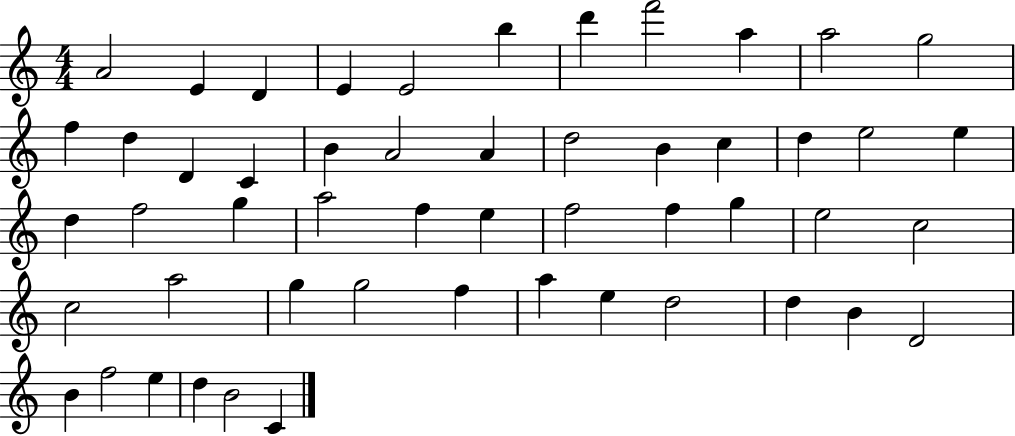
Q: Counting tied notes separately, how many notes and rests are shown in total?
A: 52